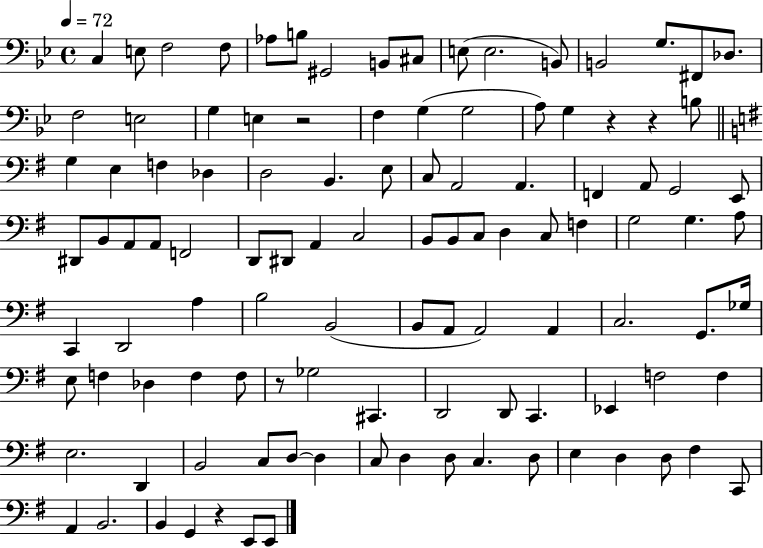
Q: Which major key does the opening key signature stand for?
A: Bb major